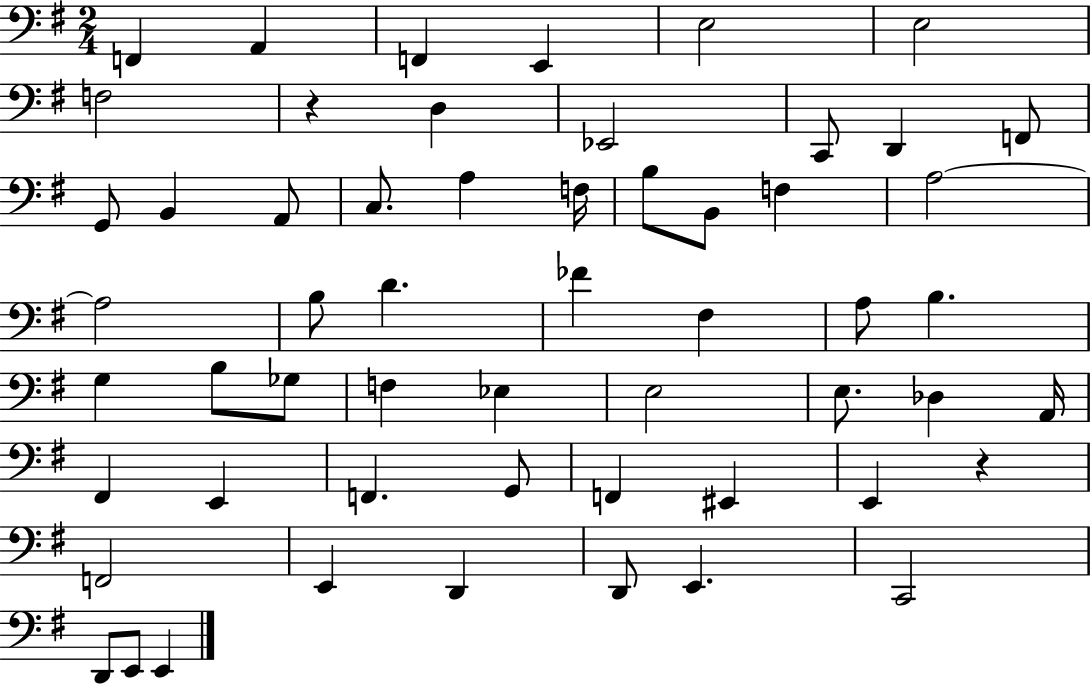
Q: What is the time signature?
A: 2/4